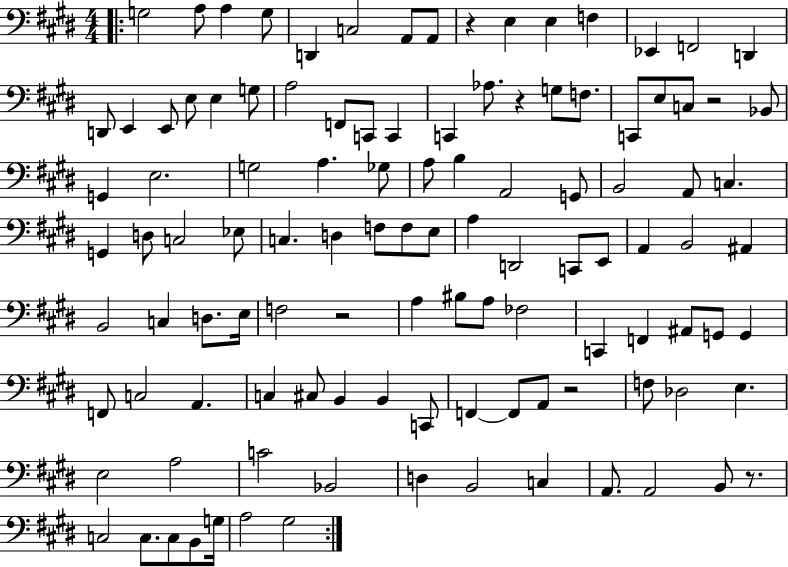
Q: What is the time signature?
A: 4/4